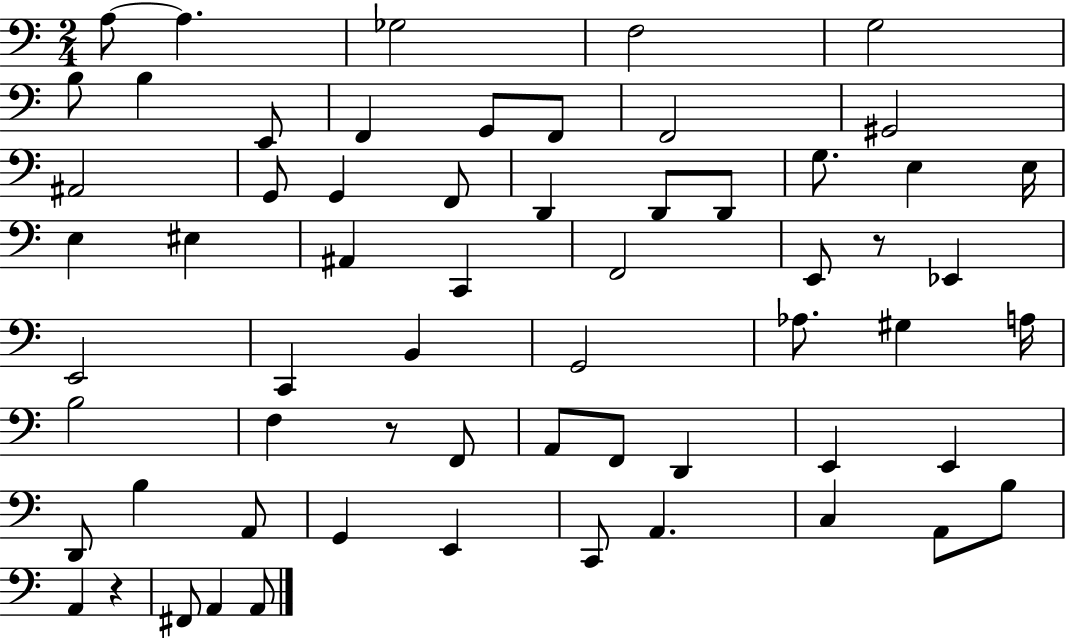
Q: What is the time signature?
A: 2/4